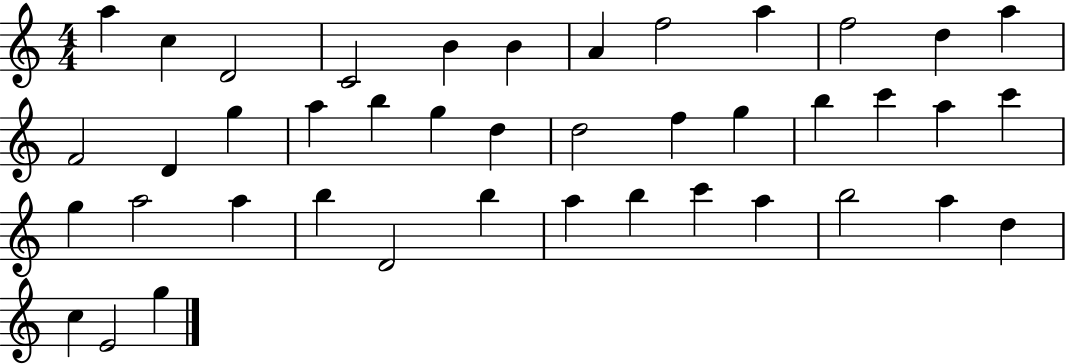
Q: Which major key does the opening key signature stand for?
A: C major